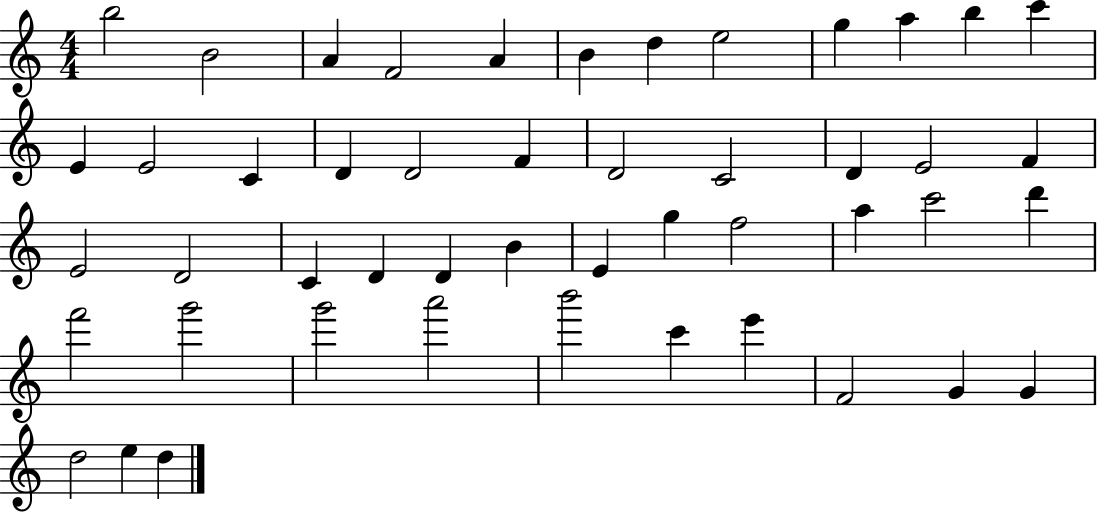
B5/h B4/h A4/q F4/h A4/q B4/q D5/q E5/h G5/q A5/q B5/q C6/q E4/q E4/h C4/q D4/q D4/h F4/q D4/h C4/h D4/q E4/h F4/q E4/h D4/h C4/q D4/q D4/q B4/q E4/q G5/q F5/h A5/q C6/h D6/q F6/h G6/h G6/h A6/h B6/h C6/q E6/q F4/h G4/q G4/q D5/h E5/q D5/q